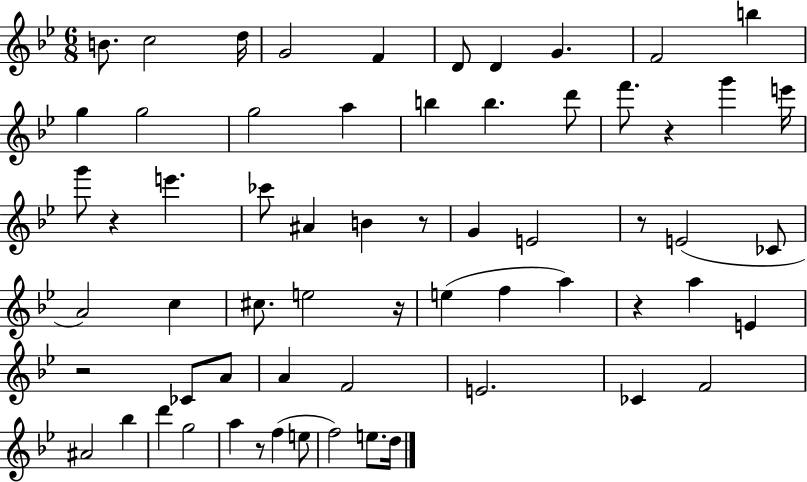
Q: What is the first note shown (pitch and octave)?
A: B4